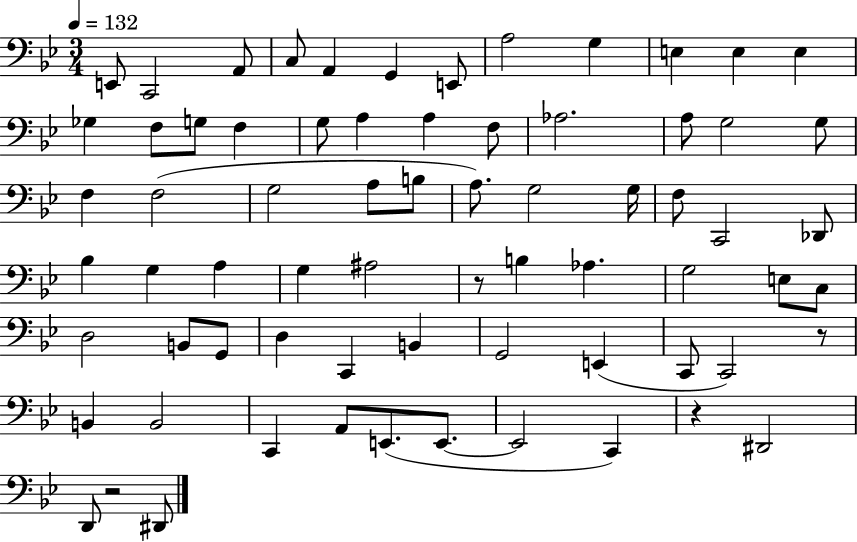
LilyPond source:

{
  \clef bass
  \numericTimeSignature
  \time 3/4
  \key bes \major
  \tempo 4 = 132
  e,8 c,2 a,8 | c8 a,4 g,4 e,8 | a2 g4 | e4 e4 e4 | \break ges4 f8 g8 f4 | g8 a4 a4 f8 | aes2. | a8 g2 g8 | \break f4 f2( | g2 a8 b8 | a8.) g2 g16 | f8 c,2 des,8 | \break bes4 g4 a4 | g4 ais2 | r8 b4 aes4. | g2 e8 c8 | \break d2 b,8 g,8 | d4 c,4 b,4 | g,2 e,4( | c,8 c,2) r8 | \break b,4 b,2 | c,4 a,8 e,8.( e,8.~ | e,2 c,4) | r4 dis,2 | \break d,8 r2 dis,8 | \bar "|."
}